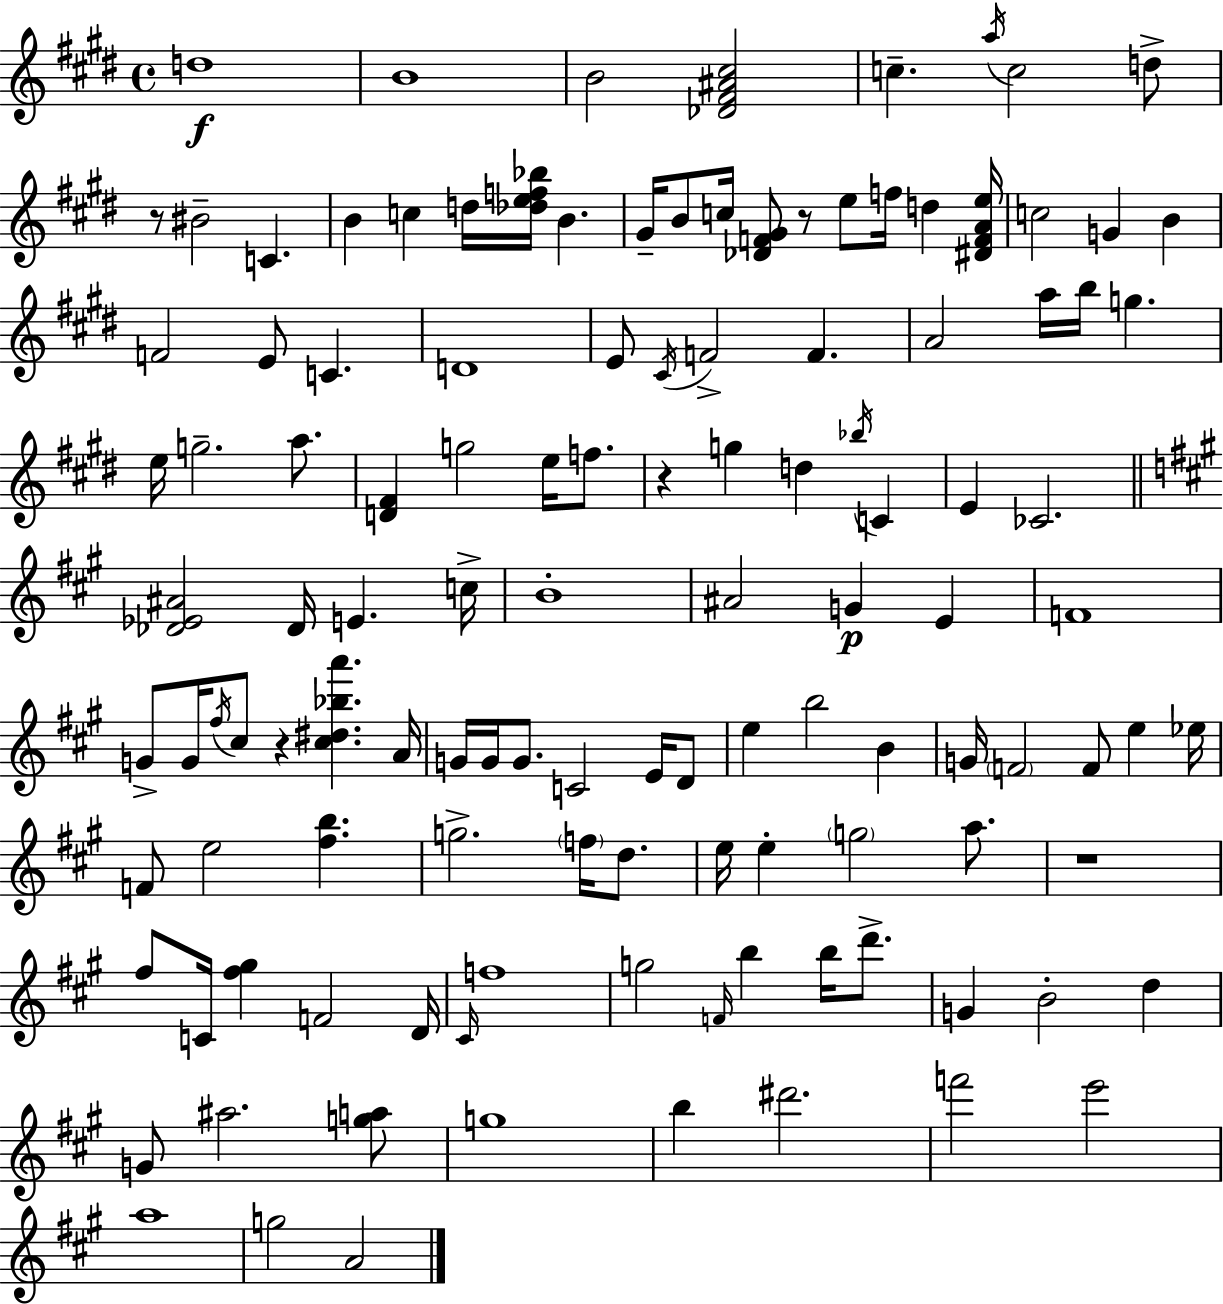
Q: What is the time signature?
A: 4/4